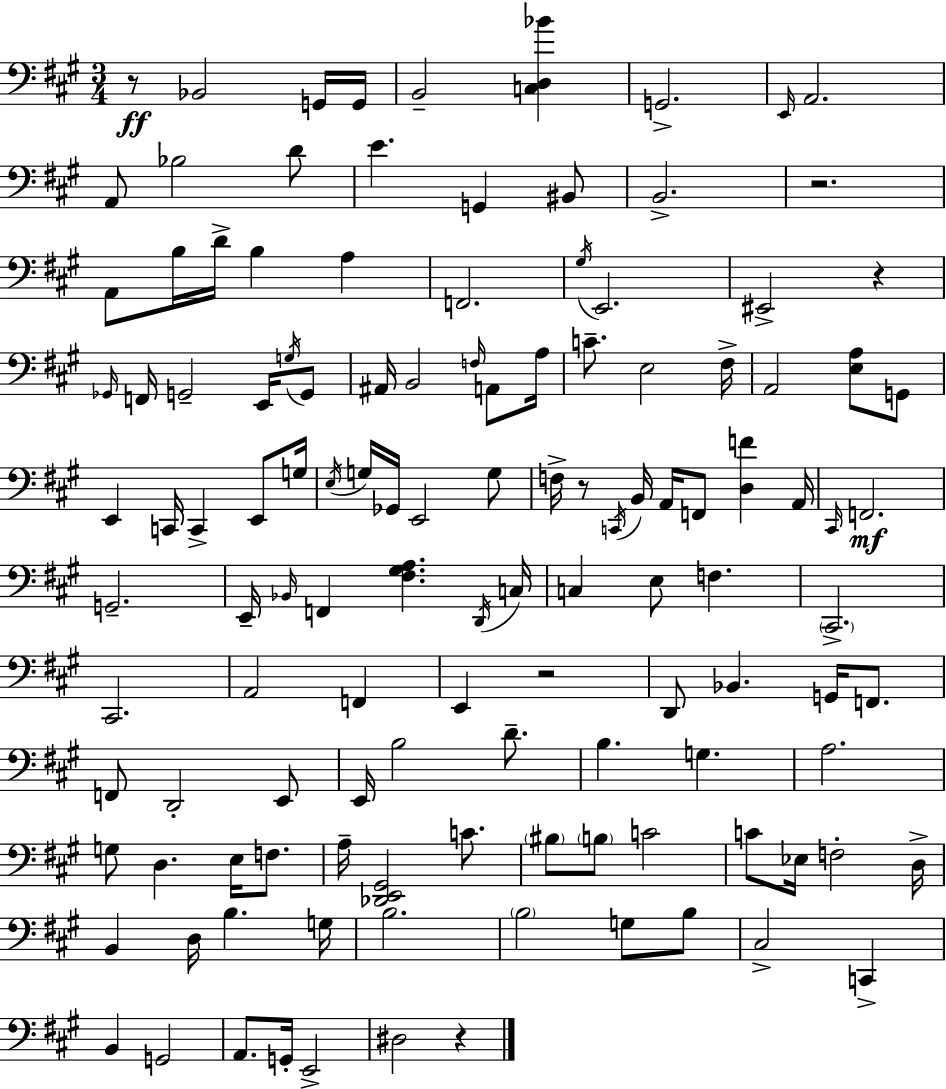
{
  \clef bass
  \numericTimeSignature
  \time 3/4
  \key a \major
  r8\ff bes,2 g,16 g,16 | b,2-- <c d bes'>4 | g,2.-> | \grace { e,16 } a,2. | \break a,8 bes2 d'8 | e'4. g,4 bis,8 | b,2.-> | r2. | \break a,8 b16 d'16-> b4 a4 | f,2. | \acciaccatura { gis16 } e,2. | eis,2-> r4 | \break \grace { ges,16 } f,16 g,2-- e,16 \acciaccatura { g16 } g,8 | ais,16 b,2 \grace { f16 } a,8 a16 | c'8.-- e2 fis16-> | a,2 <e a>8 g,8 | \break e,4 c,16 c,4-> e,8 g16 | \acciaccatura { e16 } g16 ges,16 e,2 g8 | f16-> r8 \acciaccatura { c,16 } b,16 a,16 f,8 <d f'>4 a,16 | \grace { cis,16 }\mf f,2. | \break g,2.-- | e,16-- \grace { bes,16 } f,4 <fis gis a>4. \acciaccatura { d,16 } c16 | c4 e8 f4. | \parenthesize cis,2.-> | \break cis,2. | a,2 f,4 | e,4 r2 | d,8 bes,4. g,16 f,8. | \break f,8 d,2-. e,8 | e,16 b2 d'8.-- | b4. g4. | a2. | \break g8 d4. e16 f8. | a16-- <des, e, gis,>2 c'8. | \parenthesize bis8 \parenthesize b8 c'2 | c'8 ees16 f2-. d16-> | \break b,4 d16 b4. g16 | b2. | \parenthesize b2 g8 b8 | cis2-> c,4-> | \break b,4 g,2 | a,8. g,16-. e,2-> | dis2 r4 | \bar "|."
}